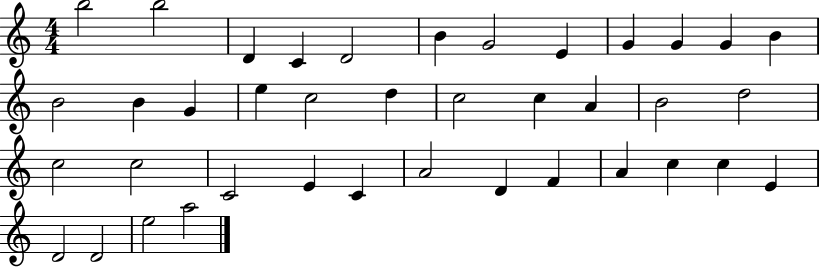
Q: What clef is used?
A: treble